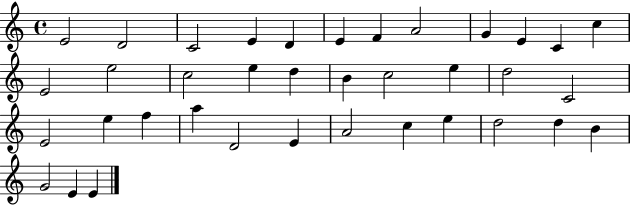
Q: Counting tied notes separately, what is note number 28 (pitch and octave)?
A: E4